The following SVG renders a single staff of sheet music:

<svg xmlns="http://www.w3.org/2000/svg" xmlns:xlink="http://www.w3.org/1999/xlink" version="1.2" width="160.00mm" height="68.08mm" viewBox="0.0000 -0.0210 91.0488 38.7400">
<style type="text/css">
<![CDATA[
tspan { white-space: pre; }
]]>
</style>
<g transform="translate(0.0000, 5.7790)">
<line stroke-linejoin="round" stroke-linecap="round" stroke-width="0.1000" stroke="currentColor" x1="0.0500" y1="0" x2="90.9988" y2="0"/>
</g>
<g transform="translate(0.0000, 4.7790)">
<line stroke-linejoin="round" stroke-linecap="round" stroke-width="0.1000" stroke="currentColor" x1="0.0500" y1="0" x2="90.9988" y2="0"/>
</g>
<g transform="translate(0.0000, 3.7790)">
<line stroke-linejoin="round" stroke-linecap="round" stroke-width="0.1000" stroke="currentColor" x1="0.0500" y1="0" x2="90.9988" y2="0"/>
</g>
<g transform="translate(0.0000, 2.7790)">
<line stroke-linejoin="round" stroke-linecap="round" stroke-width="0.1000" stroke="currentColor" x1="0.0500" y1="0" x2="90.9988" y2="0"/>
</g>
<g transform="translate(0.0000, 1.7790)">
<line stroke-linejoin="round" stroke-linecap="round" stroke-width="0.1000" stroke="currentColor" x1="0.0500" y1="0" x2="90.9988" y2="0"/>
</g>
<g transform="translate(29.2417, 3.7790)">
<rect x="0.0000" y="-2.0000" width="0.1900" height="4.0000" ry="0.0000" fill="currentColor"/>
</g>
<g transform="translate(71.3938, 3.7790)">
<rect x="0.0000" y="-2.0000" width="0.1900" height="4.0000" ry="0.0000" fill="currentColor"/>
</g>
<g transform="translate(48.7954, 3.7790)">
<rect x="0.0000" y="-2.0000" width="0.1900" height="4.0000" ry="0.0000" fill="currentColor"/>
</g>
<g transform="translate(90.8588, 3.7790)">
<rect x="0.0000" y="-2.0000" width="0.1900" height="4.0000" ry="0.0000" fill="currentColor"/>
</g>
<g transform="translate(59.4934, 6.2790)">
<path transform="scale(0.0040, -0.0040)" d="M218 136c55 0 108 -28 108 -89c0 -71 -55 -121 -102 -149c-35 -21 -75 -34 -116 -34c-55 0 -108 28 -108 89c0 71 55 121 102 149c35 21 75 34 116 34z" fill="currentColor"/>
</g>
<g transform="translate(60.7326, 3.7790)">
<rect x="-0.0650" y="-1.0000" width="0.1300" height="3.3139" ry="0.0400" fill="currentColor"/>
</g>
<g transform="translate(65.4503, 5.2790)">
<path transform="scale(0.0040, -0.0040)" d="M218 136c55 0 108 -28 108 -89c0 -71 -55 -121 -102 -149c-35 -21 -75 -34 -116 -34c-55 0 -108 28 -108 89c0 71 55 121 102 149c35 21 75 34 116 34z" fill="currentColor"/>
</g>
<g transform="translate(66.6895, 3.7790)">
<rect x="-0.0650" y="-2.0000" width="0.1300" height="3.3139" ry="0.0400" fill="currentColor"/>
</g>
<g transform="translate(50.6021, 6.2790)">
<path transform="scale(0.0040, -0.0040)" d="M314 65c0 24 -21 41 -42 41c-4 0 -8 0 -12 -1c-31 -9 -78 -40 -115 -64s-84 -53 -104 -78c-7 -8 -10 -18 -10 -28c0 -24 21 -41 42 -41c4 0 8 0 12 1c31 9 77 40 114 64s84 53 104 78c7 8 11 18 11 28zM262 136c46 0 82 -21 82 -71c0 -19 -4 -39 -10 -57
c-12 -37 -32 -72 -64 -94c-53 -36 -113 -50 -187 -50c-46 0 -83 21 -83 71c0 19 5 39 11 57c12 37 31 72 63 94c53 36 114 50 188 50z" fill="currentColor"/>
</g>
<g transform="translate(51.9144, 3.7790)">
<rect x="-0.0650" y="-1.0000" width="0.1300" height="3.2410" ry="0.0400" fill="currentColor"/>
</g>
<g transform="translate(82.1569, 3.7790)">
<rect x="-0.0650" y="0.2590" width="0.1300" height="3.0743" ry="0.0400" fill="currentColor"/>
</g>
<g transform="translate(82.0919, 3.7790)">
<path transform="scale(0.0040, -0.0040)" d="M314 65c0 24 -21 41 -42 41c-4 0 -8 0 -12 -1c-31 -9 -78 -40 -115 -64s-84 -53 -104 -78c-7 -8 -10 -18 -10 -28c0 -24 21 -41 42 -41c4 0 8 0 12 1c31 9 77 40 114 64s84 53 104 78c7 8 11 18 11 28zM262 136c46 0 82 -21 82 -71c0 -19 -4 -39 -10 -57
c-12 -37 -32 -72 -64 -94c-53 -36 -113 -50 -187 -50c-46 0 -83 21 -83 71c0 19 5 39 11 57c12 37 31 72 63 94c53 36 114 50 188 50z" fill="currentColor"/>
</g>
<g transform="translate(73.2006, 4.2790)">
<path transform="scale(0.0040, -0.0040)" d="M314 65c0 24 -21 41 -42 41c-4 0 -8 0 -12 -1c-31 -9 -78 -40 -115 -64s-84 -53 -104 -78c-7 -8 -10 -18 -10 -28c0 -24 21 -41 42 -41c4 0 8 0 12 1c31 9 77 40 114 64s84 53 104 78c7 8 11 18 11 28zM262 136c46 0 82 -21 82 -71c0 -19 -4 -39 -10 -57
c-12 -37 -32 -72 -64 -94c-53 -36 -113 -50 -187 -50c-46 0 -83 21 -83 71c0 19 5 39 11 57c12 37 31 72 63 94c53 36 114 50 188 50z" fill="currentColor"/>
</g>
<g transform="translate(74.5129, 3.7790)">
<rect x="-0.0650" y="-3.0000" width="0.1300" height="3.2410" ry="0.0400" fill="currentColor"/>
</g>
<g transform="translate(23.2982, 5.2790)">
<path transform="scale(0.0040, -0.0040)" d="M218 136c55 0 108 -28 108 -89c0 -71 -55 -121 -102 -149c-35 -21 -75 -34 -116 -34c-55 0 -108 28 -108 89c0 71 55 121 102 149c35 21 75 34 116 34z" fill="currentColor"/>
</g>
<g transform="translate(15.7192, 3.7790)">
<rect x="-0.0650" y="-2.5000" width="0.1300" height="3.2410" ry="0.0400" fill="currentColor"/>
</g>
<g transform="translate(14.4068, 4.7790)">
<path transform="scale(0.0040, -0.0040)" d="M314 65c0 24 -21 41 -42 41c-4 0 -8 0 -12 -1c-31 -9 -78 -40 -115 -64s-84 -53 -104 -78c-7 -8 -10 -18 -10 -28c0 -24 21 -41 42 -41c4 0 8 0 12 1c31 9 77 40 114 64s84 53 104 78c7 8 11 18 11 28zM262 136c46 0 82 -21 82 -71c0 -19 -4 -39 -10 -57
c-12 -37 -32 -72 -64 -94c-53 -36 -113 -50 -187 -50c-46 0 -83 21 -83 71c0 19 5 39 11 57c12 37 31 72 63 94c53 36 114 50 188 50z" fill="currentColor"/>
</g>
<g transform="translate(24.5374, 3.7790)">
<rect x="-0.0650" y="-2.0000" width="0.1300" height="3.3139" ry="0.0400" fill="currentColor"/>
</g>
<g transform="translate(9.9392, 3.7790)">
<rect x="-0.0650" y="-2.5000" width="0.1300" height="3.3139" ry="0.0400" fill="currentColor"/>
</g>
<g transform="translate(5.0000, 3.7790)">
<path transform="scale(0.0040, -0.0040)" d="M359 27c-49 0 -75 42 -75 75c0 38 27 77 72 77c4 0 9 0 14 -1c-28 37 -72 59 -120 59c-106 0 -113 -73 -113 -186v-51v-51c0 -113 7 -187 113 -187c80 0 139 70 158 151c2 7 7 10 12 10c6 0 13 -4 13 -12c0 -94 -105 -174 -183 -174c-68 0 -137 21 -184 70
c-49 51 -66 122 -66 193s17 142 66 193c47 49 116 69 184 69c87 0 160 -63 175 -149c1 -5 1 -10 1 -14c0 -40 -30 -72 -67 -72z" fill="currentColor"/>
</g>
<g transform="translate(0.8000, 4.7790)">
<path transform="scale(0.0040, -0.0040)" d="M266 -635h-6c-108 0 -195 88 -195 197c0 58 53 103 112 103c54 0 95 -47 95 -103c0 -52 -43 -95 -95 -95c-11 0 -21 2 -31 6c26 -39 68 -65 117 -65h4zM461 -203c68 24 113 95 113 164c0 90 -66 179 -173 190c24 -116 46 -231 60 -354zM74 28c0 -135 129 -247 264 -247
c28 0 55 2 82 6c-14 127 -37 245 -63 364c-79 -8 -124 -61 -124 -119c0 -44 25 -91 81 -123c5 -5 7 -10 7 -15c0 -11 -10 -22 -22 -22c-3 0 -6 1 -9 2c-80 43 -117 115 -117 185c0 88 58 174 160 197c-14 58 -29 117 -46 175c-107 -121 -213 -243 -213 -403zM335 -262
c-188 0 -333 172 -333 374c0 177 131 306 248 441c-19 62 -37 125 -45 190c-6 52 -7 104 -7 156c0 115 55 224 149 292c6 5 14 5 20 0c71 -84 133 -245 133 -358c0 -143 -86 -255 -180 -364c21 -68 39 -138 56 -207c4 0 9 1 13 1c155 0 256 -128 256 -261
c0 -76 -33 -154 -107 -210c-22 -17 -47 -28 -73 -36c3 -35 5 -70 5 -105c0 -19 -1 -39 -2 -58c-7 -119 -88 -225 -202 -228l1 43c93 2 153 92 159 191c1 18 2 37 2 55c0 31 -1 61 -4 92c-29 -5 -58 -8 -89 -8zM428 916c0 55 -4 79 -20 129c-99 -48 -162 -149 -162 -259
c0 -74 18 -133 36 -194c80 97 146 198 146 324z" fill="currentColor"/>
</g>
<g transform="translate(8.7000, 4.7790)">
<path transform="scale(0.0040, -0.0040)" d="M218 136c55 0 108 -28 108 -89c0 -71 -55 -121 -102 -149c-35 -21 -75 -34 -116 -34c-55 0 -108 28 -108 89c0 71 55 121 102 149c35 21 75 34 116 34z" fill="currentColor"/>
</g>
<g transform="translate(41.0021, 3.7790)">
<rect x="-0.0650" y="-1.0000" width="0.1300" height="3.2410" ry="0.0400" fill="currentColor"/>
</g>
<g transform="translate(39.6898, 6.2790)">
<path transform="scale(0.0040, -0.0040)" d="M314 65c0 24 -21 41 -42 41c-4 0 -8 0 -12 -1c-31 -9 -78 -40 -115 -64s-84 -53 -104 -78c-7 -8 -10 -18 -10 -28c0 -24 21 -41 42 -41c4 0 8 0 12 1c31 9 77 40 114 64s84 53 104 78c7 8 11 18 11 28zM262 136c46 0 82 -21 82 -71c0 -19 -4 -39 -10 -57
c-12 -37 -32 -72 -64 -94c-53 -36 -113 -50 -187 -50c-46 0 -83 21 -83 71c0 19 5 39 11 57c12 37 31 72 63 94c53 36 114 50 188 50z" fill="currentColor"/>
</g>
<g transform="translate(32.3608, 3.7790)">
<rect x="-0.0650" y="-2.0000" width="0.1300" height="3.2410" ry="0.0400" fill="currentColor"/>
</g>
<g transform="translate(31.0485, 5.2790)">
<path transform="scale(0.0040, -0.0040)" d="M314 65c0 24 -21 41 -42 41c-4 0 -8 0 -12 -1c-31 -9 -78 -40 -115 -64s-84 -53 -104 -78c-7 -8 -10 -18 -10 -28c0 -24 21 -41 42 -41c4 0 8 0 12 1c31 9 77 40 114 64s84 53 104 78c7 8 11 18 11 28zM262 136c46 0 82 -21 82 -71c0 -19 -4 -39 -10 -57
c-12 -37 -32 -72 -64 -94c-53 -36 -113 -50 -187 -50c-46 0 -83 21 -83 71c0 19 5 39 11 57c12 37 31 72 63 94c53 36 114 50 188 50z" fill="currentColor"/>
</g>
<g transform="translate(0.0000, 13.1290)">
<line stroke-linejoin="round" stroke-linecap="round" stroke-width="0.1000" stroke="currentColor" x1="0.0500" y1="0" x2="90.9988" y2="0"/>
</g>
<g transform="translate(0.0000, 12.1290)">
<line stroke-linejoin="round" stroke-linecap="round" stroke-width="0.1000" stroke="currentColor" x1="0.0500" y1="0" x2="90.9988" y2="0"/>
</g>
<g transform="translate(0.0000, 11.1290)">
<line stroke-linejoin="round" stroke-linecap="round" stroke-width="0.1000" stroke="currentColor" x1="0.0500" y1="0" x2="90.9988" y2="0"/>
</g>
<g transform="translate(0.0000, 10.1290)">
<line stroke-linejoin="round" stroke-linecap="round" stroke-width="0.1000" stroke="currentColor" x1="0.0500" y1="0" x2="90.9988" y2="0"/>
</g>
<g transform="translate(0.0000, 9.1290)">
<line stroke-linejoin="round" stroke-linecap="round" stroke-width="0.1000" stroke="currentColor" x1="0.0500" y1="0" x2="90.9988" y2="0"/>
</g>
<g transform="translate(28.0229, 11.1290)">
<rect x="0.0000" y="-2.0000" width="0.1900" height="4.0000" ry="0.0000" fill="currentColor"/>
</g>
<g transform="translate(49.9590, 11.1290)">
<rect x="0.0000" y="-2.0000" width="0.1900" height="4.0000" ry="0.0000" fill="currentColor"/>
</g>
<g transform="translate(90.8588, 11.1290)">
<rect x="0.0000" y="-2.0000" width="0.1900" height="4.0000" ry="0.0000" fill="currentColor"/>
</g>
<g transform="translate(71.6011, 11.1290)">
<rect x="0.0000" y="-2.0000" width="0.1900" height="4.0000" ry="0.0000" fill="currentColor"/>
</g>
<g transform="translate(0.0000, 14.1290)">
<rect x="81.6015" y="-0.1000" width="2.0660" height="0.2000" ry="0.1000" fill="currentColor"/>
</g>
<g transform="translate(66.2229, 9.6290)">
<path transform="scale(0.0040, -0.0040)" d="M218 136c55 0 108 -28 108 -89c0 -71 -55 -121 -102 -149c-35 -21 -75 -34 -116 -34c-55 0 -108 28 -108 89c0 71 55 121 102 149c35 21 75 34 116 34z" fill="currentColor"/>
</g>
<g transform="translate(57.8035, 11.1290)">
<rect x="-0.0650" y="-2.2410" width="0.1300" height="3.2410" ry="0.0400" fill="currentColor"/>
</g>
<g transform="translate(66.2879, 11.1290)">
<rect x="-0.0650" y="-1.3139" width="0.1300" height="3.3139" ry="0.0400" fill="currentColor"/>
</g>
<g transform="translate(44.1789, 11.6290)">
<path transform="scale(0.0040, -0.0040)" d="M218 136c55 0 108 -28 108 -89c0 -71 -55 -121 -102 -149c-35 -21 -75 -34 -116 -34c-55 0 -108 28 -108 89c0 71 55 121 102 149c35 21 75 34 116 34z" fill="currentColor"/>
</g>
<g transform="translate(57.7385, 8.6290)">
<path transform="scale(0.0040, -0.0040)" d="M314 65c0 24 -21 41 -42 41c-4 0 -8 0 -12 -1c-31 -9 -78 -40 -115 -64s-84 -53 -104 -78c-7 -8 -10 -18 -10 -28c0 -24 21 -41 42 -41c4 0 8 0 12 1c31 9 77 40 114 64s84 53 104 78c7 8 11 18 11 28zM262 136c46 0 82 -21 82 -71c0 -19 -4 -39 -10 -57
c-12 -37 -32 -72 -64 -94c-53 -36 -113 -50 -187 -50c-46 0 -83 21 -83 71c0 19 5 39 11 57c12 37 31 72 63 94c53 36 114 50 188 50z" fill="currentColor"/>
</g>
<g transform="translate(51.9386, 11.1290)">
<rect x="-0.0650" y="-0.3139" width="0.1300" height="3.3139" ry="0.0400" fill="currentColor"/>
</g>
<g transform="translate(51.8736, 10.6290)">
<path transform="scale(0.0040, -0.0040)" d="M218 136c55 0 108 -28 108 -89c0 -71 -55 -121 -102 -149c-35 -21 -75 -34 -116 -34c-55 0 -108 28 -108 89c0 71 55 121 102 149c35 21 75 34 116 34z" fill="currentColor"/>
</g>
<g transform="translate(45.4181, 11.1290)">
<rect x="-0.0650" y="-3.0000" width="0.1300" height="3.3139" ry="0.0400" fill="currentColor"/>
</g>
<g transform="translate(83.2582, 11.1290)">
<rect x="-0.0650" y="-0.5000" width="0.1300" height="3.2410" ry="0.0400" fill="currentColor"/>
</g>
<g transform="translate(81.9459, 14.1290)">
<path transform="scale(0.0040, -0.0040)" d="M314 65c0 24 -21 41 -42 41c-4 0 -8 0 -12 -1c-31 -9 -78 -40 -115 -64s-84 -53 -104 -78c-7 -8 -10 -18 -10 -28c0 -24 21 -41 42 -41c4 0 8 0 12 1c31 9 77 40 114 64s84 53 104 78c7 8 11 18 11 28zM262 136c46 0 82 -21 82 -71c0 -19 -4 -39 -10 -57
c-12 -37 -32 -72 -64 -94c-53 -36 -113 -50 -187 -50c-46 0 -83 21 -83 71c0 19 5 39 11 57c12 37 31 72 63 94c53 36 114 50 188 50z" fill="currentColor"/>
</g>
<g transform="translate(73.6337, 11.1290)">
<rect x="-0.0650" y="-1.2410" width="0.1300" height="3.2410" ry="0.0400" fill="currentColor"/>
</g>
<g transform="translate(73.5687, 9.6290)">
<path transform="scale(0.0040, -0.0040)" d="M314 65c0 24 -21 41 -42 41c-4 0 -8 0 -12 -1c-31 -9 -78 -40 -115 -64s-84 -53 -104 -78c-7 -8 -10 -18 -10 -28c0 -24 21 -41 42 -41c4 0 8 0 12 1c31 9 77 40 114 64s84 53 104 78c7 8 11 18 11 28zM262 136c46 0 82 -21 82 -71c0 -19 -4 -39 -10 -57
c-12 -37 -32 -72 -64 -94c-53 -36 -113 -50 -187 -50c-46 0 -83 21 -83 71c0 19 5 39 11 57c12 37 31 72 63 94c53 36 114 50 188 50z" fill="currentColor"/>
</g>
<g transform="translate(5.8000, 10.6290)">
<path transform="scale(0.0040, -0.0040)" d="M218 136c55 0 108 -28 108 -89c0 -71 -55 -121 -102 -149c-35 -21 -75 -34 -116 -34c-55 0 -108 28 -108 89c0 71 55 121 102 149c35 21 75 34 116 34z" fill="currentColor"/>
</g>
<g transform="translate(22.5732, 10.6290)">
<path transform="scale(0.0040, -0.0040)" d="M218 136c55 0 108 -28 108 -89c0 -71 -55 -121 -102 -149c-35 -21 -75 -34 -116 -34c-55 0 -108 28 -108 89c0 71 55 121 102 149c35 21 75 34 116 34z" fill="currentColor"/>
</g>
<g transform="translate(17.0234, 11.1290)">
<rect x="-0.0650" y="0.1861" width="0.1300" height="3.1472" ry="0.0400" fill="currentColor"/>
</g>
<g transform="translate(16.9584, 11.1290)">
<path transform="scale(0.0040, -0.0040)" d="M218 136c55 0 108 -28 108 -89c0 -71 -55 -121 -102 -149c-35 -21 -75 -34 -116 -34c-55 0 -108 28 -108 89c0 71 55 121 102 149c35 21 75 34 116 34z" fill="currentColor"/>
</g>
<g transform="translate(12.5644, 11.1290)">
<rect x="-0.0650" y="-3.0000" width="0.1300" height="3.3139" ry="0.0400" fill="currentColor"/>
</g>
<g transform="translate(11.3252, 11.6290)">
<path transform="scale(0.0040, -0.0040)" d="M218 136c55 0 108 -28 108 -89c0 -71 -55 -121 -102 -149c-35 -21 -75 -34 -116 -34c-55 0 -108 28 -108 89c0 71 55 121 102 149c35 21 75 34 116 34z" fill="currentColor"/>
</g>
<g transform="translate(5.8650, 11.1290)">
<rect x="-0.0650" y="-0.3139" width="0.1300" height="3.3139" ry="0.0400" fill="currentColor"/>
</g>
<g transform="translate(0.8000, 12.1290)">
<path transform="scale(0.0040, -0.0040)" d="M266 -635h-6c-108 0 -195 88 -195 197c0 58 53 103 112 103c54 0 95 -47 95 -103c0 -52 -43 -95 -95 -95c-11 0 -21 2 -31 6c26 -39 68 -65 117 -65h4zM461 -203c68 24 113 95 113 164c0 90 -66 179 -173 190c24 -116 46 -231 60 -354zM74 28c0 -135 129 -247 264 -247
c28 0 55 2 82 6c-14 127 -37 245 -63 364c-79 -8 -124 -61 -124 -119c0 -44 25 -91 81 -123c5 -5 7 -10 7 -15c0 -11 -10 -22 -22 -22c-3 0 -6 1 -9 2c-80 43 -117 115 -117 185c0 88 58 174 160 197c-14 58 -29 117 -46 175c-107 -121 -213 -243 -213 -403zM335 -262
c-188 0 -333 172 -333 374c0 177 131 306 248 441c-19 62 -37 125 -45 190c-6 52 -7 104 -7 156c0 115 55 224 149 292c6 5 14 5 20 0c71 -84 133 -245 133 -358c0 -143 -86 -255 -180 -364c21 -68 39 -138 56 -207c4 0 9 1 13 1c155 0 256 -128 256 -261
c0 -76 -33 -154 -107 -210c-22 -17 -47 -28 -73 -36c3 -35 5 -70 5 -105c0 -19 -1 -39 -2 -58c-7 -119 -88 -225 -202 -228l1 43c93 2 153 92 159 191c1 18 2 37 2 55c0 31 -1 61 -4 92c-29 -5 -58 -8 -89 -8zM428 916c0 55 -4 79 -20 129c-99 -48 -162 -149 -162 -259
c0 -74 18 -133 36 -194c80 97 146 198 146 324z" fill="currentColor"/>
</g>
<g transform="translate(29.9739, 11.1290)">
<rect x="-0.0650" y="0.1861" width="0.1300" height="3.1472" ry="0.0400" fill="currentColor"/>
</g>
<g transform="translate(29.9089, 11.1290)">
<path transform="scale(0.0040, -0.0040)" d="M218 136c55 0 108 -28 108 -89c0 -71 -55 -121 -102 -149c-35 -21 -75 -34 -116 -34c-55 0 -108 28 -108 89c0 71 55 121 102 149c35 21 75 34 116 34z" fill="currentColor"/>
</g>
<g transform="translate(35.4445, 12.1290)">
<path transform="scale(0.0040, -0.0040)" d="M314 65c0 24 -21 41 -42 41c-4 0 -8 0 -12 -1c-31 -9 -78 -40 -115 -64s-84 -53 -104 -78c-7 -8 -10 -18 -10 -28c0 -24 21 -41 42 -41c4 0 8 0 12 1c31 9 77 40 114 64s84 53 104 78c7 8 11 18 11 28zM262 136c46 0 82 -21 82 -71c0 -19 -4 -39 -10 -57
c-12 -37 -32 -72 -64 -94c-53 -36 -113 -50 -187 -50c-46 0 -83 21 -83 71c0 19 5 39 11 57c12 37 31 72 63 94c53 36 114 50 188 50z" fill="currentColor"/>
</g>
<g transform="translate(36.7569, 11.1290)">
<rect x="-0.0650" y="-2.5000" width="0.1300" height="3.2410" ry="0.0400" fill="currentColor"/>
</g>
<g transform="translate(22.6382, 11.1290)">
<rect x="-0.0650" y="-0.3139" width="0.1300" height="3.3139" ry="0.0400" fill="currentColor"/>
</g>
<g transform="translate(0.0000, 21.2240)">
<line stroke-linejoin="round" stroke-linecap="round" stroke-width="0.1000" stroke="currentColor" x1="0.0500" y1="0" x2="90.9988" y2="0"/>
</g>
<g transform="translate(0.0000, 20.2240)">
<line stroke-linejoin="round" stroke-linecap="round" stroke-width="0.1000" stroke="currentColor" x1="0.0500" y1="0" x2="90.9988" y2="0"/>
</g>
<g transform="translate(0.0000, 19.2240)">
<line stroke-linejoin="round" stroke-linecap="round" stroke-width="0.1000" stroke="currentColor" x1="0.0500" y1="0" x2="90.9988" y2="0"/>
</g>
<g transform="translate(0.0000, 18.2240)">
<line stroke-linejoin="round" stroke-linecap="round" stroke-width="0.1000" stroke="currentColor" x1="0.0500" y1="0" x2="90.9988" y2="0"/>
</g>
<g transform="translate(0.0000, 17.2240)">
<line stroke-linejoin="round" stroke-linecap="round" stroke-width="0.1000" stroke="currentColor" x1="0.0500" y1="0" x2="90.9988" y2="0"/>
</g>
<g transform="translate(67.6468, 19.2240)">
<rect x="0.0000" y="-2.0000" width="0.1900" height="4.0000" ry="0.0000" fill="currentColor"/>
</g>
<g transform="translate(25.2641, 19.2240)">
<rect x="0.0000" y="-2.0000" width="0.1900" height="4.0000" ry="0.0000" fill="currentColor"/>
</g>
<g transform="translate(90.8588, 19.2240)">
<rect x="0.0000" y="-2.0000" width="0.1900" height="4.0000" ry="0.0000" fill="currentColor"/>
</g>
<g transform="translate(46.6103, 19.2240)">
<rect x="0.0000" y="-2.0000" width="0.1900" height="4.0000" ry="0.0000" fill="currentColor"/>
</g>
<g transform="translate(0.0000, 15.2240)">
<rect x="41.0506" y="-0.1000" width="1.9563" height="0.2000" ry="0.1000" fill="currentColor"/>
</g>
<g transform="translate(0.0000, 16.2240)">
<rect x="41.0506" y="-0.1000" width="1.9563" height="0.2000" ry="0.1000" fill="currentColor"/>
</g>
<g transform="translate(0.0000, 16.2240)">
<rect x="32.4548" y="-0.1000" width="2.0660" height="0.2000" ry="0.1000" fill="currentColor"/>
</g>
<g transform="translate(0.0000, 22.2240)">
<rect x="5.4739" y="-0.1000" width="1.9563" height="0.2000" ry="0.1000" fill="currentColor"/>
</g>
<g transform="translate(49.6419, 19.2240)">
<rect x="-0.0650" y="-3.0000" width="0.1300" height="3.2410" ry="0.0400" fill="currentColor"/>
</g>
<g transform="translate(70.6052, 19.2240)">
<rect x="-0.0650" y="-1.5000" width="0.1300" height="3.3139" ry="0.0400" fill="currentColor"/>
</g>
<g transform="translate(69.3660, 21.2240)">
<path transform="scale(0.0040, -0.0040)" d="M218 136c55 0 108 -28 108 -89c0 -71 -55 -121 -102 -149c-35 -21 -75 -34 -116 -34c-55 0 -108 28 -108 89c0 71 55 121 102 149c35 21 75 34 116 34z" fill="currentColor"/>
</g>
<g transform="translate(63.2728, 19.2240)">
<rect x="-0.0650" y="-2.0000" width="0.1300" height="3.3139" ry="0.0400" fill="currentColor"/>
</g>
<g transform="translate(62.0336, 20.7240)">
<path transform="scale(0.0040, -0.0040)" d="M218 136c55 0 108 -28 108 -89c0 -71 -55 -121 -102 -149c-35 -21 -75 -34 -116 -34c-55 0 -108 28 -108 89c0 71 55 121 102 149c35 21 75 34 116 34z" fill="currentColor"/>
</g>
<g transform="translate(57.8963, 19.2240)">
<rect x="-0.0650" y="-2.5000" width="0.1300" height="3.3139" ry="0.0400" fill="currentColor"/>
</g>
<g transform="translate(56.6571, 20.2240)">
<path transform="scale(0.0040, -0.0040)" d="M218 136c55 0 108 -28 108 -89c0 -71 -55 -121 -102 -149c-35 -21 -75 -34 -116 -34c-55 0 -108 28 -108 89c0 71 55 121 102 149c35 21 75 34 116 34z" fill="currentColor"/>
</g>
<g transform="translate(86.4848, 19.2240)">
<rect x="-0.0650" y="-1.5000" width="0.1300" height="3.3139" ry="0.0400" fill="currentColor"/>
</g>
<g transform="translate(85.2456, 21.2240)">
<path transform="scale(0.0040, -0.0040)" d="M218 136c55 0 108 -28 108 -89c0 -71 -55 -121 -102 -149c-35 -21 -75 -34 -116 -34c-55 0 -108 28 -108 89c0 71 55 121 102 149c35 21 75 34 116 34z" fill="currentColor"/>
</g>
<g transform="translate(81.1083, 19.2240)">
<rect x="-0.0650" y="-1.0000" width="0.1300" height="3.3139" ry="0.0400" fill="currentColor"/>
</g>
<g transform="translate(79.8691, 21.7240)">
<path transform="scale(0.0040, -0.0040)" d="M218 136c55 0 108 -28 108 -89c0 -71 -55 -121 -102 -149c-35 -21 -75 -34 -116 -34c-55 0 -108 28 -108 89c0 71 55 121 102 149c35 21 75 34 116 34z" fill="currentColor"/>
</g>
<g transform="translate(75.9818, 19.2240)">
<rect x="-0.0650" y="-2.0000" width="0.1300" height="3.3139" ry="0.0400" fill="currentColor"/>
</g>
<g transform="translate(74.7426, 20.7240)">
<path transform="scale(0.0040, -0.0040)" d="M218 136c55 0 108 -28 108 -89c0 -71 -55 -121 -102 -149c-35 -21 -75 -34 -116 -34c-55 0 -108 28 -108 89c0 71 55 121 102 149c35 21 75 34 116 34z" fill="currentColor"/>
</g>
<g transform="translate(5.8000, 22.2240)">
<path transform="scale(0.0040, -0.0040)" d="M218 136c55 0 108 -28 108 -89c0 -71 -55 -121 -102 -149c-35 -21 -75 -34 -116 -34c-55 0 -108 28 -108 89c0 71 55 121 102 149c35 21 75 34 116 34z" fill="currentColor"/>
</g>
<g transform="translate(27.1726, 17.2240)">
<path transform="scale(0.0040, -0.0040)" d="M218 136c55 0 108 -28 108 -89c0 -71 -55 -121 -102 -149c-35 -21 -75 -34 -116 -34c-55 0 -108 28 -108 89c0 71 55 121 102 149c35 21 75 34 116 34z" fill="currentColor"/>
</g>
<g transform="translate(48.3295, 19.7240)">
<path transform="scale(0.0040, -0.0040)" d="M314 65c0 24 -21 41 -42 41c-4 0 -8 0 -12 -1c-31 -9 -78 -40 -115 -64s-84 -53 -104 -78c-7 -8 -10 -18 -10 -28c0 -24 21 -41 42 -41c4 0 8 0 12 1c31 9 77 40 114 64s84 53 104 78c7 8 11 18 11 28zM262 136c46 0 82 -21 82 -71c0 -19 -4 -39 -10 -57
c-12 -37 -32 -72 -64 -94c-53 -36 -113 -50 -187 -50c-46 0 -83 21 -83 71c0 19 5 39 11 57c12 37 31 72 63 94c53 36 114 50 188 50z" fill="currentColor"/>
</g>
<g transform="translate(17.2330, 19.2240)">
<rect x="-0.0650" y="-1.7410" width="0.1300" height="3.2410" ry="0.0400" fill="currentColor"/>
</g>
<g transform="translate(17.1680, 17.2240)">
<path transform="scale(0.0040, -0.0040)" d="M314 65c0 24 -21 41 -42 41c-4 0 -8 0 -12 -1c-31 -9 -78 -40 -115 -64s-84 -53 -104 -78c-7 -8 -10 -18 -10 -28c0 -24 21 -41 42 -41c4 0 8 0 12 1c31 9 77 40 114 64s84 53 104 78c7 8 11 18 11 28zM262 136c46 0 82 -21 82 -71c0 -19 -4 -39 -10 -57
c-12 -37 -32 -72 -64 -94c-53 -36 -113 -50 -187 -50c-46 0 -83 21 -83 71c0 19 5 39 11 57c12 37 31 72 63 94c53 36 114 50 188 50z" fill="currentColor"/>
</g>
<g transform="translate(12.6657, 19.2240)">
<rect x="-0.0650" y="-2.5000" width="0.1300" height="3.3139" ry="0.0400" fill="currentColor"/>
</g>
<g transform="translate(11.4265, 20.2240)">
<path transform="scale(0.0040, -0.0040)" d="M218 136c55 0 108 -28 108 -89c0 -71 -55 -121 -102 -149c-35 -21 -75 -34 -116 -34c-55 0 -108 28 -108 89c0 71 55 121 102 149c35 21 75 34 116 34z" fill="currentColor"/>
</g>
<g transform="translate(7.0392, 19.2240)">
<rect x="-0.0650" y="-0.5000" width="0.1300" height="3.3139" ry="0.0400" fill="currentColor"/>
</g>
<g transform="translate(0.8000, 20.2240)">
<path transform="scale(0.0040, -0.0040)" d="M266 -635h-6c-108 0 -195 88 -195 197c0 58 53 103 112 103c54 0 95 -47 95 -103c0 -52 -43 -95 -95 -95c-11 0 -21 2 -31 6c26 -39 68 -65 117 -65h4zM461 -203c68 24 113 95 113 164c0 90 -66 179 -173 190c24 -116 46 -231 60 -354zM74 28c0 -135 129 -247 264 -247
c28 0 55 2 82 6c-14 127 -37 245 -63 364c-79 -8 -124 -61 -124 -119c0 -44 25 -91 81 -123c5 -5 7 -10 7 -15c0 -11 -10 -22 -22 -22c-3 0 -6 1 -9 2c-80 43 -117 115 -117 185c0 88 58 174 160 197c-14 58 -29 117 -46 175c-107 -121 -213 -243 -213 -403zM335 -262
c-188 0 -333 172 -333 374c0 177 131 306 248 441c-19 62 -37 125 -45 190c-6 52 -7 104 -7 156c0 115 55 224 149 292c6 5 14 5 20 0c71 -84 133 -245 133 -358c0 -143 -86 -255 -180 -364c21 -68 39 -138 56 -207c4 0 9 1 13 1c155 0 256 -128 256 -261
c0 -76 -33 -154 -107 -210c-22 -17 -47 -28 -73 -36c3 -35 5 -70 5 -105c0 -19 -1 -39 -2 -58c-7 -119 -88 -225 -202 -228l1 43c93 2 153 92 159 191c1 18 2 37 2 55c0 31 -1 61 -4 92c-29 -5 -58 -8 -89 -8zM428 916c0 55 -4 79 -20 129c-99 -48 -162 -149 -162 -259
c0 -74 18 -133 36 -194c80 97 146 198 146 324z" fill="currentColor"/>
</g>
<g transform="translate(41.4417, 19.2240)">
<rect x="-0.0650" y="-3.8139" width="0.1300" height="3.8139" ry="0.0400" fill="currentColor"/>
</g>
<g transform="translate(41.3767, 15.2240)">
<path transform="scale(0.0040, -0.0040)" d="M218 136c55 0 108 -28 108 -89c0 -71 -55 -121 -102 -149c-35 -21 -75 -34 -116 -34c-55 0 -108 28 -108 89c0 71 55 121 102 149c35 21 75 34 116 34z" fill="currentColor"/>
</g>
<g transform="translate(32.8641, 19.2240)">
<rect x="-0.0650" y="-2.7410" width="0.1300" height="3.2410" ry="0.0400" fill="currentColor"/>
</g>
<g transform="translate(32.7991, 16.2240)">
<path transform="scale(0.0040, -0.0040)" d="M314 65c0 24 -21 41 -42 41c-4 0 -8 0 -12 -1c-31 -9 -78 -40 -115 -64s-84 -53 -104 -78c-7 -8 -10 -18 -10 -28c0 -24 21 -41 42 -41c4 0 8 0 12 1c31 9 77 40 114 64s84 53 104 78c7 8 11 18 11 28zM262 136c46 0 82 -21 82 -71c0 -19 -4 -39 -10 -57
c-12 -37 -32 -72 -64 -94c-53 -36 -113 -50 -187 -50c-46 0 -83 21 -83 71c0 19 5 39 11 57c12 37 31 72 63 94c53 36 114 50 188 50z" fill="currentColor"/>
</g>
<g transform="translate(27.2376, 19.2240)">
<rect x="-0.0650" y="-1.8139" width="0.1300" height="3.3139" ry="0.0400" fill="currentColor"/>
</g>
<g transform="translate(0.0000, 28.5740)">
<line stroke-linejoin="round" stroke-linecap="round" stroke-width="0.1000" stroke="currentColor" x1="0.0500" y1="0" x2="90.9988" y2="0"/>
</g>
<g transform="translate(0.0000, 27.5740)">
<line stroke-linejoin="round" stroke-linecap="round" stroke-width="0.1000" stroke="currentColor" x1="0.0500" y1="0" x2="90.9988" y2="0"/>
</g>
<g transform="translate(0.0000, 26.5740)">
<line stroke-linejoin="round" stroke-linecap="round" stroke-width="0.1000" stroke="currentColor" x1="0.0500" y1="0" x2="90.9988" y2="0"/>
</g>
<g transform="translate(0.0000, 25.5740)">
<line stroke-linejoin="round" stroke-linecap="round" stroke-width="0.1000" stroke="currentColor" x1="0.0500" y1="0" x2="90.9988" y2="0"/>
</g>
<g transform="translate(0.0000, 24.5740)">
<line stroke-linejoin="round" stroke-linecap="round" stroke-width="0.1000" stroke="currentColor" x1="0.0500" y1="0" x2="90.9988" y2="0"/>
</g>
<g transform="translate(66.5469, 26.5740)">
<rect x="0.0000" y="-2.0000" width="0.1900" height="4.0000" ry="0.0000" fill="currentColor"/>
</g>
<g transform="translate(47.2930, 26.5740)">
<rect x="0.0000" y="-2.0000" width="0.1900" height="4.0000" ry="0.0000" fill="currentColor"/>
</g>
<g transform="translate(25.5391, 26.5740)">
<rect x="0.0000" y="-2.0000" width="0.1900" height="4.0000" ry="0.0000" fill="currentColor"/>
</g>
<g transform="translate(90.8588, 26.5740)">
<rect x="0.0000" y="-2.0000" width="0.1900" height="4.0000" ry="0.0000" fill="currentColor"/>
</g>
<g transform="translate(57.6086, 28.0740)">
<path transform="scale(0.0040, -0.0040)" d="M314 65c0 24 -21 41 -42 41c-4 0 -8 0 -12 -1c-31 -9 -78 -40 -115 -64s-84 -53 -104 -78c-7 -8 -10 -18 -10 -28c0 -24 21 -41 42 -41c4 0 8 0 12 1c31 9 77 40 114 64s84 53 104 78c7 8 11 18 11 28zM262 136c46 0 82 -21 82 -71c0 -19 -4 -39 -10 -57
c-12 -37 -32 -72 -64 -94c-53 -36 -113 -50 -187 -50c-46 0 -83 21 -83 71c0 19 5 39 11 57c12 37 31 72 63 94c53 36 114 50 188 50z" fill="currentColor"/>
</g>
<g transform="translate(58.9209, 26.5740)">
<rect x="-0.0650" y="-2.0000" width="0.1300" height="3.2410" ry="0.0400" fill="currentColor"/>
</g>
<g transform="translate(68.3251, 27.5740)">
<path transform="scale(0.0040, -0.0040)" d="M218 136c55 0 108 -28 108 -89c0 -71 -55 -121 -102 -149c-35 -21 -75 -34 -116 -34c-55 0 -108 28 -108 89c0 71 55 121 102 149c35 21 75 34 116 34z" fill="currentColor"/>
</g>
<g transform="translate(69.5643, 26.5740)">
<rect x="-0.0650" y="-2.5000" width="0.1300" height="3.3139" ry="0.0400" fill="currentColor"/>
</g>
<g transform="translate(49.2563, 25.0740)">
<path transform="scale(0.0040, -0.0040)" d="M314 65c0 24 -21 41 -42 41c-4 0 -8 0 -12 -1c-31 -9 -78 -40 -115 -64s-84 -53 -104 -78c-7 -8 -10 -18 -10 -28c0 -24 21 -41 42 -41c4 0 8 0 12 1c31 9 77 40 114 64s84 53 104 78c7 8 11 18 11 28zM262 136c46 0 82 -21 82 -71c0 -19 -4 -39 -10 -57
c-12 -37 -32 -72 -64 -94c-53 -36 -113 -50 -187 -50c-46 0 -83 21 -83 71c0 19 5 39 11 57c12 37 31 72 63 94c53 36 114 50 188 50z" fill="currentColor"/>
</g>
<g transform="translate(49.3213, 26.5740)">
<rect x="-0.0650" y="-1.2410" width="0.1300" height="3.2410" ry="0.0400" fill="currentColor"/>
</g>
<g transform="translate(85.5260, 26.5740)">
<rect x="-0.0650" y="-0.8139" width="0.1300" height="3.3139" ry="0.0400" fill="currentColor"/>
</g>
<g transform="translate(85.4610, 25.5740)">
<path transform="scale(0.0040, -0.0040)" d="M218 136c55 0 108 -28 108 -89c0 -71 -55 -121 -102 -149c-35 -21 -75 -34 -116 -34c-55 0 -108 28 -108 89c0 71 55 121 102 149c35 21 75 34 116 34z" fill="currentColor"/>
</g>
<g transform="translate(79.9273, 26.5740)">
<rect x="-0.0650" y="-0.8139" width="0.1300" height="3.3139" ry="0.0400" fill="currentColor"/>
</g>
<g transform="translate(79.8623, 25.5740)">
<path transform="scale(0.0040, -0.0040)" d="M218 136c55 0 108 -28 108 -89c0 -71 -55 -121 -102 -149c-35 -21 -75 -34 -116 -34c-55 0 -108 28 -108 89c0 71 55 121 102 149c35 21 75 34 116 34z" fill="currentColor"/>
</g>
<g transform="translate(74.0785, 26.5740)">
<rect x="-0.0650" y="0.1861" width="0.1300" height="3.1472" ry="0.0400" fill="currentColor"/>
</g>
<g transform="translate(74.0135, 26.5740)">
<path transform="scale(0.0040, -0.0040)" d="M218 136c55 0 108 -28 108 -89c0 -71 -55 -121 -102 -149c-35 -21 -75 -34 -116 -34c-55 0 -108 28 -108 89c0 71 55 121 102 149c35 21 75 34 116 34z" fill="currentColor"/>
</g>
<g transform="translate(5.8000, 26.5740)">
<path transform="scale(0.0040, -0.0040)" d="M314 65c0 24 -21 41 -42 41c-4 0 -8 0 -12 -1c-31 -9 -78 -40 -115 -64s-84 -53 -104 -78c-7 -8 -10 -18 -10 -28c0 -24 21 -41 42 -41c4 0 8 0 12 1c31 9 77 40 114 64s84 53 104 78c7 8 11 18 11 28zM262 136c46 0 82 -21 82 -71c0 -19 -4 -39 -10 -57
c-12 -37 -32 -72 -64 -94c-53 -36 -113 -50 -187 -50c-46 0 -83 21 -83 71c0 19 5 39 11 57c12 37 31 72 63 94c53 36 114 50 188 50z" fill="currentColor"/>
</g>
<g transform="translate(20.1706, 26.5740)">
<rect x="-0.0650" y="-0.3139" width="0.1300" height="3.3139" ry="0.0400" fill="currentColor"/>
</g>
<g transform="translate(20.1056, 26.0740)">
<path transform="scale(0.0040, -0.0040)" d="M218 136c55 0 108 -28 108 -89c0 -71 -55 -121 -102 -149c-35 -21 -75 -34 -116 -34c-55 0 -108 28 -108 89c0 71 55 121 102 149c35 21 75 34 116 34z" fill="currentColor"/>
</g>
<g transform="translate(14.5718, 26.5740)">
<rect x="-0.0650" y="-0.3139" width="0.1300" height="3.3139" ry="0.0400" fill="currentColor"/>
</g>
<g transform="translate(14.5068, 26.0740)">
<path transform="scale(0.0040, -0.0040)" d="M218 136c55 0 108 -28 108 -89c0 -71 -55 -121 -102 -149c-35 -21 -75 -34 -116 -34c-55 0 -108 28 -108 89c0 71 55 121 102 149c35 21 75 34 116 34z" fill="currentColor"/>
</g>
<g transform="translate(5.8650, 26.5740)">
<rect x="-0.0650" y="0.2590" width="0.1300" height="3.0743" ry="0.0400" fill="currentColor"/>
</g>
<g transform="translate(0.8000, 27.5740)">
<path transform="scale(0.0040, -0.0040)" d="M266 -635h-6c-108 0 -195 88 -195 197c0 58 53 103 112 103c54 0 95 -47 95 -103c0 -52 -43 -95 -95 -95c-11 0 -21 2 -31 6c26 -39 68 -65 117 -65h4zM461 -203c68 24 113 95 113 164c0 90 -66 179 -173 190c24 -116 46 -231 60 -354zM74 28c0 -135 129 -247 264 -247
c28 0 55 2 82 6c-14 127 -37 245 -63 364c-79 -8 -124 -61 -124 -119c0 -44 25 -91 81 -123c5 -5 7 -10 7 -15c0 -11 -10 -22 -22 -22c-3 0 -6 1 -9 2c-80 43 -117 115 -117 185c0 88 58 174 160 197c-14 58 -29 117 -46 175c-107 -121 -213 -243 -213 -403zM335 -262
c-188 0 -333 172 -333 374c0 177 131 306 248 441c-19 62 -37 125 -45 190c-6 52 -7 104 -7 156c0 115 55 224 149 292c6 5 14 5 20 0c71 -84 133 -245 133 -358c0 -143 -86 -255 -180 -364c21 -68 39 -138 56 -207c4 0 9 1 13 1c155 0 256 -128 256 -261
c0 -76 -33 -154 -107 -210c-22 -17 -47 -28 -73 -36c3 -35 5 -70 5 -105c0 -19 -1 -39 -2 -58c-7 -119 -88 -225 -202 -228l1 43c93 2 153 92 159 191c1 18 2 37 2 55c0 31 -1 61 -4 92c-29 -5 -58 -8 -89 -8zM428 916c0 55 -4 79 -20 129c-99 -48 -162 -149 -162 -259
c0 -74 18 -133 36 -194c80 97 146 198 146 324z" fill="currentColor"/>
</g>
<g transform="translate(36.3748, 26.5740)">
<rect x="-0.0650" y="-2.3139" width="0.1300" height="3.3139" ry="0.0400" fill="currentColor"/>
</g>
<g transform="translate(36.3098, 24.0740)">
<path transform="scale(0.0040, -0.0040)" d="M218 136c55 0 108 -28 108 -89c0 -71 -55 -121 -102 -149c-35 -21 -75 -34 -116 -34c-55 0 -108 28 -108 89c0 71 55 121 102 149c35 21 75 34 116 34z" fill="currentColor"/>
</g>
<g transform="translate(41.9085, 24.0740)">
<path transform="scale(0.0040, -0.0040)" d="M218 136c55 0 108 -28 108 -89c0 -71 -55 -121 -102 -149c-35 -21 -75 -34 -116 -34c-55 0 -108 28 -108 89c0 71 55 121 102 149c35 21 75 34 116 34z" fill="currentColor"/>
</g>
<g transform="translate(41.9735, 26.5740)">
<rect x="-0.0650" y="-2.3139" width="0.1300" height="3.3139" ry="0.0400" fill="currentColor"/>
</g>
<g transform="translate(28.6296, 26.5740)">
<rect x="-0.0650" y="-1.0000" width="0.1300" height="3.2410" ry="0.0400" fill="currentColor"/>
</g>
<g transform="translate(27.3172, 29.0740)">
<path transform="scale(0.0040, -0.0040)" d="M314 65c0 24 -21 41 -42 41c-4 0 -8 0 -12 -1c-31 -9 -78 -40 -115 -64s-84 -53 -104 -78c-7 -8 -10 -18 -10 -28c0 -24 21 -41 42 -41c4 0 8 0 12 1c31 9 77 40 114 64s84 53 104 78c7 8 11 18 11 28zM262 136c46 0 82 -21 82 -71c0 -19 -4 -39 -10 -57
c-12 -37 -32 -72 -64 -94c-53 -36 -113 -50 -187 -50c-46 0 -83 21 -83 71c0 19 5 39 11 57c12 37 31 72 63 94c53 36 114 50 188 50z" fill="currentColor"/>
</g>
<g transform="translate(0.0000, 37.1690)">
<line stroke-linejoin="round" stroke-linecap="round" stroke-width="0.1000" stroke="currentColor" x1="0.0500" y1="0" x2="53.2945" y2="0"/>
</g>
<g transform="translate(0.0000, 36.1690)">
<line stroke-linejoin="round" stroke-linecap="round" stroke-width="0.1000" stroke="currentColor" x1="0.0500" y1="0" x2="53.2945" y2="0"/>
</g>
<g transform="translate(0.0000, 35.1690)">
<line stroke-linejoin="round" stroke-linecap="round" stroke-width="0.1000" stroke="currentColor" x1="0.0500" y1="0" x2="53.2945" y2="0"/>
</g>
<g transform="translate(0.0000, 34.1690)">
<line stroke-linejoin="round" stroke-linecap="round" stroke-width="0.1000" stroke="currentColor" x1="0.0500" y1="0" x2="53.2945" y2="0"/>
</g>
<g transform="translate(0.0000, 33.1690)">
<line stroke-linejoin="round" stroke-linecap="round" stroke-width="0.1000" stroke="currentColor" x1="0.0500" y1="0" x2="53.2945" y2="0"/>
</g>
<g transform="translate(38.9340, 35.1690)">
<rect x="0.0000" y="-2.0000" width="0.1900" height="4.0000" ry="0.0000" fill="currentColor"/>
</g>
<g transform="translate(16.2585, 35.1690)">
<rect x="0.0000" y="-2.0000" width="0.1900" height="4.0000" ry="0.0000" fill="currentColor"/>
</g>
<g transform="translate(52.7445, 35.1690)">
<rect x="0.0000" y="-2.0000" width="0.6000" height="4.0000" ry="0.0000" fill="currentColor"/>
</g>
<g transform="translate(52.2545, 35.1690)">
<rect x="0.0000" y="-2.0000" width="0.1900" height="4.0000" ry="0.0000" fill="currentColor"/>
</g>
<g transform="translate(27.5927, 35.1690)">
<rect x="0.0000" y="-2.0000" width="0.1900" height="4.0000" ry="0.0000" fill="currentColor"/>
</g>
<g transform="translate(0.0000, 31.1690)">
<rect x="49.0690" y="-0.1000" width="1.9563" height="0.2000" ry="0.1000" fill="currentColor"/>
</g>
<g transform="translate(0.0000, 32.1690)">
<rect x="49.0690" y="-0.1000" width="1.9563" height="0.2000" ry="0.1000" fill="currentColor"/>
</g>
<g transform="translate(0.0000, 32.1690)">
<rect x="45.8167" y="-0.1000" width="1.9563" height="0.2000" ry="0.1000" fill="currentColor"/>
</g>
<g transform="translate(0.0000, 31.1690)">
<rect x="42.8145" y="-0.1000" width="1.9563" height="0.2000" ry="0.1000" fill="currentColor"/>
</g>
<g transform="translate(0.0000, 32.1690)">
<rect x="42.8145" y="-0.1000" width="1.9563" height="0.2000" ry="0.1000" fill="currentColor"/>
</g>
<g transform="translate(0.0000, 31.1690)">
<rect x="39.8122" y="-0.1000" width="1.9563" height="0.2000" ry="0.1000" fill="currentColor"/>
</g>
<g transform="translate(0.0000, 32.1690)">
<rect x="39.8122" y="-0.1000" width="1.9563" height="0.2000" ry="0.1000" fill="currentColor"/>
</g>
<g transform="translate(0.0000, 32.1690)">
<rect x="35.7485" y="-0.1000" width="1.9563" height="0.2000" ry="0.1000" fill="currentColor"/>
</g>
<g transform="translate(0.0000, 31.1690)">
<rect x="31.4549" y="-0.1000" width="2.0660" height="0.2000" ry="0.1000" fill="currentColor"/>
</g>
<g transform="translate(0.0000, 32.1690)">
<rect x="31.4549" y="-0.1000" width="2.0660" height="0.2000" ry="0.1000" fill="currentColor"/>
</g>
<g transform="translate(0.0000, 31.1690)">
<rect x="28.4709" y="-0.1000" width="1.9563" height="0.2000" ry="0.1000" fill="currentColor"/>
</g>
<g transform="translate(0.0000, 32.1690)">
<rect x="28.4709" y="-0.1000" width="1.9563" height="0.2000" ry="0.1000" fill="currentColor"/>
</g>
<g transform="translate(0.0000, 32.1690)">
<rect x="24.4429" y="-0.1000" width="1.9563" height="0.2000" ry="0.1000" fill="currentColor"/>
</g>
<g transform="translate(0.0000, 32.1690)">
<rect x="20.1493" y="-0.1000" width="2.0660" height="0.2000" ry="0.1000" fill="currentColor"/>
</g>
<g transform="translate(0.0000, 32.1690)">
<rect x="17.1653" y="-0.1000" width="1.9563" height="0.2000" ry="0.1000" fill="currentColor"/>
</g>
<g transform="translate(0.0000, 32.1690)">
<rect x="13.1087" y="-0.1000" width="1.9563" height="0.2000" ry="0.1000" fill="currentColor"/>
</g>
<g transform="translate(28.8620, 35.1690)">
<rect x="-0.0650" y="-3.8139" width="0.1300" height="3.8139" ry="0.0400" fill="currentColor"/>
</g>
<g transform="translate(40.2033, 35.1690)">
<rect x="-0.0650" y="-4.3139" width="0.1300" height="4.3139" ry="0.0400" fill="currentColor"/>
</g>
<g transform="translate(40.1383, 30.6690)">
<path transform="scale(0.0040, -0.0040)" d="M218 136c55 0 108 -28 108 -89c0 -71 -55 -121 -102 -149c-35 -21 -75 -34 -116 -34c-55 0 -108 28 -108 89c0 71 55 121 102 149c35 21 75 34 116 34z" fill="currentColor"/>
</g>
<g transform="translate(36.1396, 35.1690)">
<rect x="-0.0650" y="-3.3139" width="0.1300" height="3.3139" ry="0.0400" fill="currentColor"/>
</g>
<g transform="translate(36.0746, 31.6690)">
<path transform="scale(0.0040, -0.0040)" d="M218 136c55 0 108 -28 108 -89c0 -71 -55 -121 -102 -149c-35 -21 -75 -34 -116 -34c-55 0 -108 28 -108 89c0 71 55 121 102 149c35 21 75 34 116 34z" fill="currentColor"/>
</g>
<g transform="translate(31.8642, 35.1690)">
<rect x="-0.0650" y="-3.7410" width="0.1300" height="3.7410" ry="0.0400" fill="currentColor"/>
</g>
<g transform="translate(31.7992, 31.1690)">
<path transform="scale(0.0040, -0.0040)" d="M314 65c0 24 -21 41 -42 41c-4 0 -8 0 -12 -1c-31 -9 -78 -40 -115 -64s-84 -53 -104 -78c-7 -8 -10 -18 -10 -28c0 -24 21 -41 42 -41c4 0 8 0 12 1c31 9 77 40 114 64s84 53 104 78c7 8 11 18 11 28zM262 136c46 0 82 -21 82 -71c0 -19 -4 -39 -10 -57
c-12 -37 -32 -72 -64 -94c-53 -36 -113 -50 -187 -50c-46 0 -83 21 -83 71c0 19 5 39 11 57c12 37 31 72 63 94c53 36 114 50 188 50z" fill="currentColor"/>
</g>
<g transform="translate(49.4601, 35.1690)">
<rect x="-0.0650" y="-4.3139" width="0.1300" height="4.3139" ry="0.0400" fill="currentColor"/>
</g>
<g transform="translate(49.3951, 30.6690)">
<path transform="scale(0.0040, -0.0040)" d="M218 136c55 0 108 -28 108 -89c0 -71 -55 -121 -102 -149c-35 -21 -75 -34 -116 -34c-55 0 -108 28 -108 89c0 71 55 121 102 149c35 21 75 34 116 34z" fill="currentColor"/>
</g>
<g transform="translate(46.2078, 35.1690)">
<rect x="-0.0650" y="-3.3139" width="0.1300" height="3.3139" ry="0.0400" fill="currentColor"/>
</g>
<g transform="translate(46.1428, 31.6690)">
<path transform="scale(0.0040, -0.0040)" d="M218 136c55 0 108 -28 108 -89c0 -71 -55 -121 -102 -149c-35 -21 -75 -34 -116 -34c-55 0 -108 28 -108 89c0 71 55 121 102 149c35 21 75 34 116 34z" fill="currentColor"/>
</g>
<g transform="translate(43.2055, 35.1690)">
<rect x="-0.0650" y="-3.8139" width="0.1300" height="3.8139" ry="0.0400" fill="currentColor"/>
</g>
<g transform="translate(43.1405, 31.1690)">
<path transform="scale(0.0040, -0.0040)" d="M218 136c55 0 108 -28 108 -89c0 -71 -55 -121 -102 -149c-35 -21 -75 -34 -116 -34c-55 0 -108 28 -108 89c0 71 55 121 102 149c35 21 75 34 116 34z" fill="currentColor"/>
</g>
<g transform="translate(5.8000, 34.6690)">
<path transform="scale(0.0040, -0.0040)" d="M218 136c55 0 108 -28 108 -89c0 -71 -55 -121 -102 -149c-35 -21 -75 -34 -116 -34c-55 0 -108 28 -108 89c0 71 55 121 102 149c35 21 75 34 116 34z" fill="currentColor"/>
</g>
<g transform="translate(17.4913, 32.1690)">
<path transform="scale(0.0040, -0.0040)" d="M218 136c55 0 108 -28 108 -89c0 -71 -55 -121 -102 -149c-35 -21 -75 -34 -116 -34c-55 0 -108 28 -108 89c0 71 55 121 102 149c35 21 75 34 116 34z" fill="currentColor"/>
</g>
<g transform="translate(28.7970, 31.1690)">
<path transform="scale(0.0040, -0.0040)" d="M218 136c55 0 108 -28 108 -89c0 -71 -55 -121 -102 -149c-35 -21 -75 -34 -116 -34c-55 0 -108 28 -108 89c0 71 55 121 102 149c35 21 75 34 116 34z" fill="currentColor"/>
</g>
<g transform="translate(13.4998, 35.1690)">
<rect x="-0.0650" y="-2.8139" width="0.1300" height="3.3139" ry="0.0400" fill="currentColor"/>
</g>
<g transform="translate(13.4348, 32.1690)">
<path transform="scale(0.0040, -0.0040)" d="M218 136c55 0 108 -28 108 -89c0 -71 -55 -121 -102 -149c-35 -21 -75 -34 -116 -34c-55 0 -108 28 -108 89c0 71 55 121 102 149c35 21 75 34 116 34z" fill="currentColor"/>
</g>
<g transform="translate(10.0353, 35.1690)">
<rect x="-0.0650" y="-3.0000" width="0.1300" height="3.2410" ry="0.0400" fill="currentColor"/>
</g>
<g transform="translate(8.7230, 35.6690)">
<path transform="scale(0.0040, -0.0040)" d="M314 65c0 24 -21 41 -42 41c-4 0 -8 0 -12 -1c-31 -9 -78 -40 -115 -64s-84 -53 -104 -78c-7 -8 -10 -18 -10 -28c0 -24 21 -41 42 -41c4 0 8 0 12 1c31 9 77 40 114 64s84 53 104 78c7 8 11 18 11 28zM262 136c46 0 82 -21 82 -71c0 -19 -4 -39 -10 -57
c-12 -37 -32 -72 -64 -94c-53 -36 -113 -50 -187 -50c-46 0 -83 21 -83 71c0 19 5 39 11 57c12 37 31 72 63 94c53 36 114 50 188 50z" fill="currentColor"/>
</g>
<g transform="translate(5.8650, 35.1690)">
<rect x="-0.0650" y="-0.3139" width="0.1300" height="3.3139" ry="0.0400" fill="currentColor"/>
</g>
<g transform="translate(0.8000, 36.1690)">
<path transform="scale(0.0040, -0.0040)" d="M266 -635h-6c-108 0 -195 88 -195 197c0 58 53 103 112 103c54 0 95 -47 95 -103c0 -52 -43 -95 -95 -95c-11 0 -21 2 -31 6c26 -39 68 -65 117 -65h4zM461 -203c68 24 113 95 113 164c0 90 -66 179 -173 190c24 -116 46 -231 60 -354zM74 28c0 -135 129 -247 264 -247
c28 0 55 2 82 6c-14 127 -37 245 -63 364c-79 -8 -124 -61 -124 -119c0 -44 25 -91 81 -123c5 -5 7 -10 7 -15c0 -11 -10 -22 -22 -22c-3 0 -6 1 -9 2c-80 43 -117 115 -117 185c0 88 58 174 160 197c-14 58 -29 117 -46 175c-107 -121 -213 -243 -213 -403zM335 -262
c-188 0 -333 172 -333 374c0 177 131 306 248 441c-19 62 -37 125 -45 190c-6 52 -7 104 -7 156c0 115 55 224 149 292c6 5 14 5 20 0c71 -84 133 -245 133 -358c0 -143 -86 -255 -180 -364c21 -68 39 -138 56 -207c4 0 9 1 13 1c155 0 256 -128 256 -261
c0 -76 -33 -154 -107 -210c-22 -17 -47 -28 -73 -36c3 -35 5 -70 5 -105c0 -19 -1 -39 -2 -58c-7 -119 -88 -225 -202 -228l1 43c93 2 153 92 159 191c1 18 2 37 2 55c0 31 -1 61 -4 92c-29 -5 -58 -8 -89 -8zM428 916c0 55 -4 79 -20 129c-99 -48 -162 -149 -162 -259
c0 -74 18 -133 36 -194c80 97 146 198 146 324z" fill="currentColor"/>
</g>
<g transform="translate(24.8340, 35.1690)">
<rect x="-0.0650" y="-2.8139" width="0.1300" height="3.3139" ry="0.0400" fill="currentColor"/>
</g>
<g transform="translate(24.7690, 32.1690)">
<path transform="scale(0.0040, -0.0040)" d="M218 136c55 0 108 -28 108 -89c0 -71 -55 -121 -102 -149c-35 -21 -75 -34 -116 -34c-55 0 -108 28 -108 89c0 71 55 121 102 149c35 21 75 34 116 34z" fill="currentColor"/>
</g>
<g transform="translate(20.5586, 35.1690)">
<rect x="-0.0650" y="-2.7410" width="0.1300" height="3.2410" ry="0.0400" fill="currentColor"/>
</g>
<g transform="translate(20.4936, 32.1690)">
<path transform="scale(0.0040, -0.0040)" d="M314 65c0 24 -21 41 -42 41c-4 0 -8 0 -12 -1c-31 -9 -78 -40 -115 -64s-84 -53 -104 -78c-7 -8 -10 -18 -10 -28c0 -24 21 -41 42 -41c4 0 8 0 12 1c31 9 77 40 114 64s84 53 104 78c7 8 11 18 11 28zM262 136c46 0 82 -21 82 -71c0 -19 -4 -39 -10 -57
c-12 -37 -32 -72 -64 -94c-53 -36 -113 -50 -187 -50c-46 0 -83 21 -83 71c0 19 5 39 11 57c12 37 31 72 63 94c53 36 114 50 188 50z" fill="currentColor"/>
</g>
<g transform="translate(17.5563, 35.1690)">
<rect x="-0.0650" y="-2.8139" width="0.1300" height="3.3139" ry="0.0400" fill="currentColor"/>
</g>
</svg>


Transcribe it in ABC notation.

X:1
T:
M:C
L:1/8
K:C
G2 G4 F2 | F4 D4 | D4 D2 F2 | A4 B4 |
c2 A2 B2 c2 | B2 G4 A2 | c2 g4 e2 | e4 C4 |
C2 G2 f4 | f2 a4 c'2 | A4 G2 F2 | E2 F2 D2 E2 |
B4 c2 c2 | D4 g2 g2 | e4 F4 | G2 B2 d2 d2 |
c2 A4 a2 | a2 a4 a2 | c'2 c'4 b2 | d'2 c'2 b2 d'2 |]